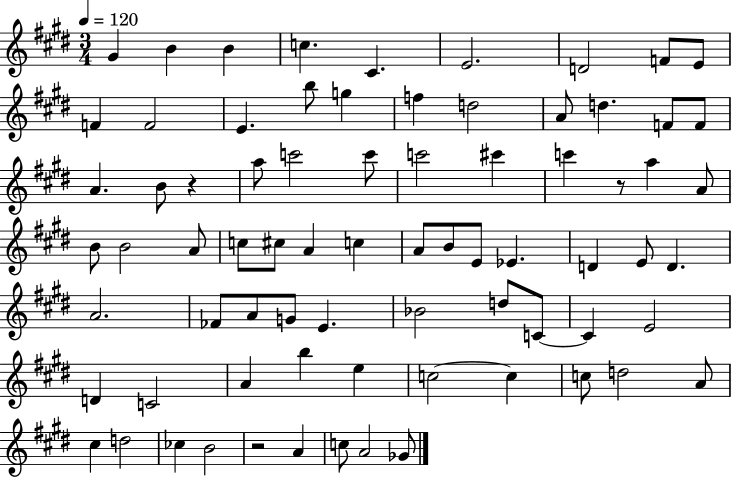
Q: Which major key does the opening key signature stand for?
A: E major